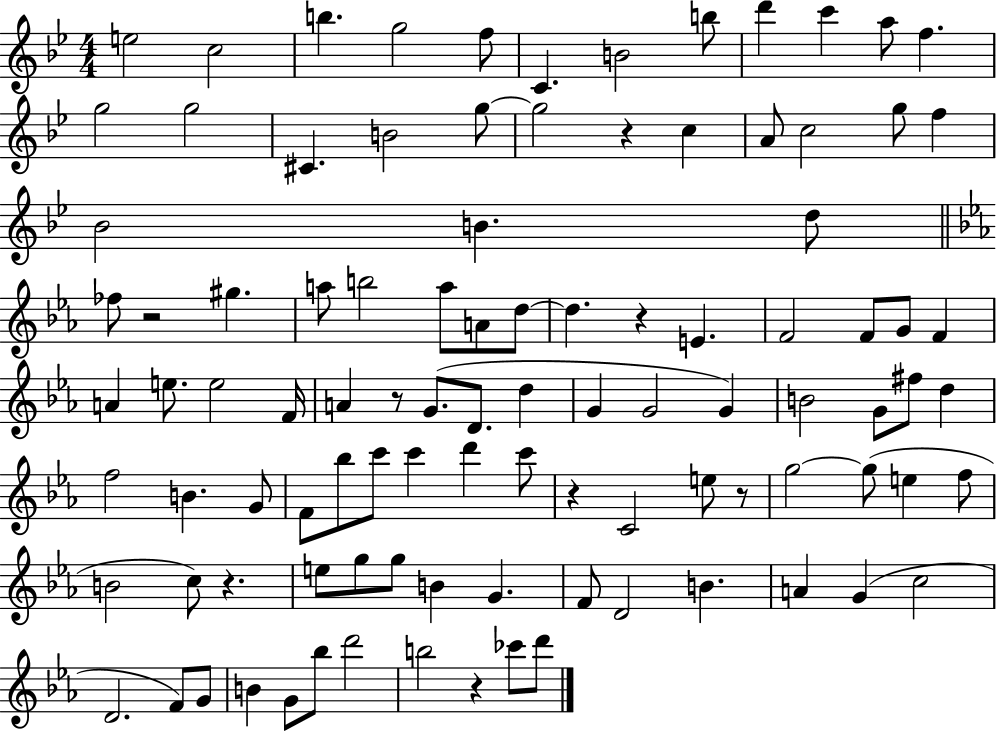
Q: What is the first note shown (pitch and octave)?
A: E5